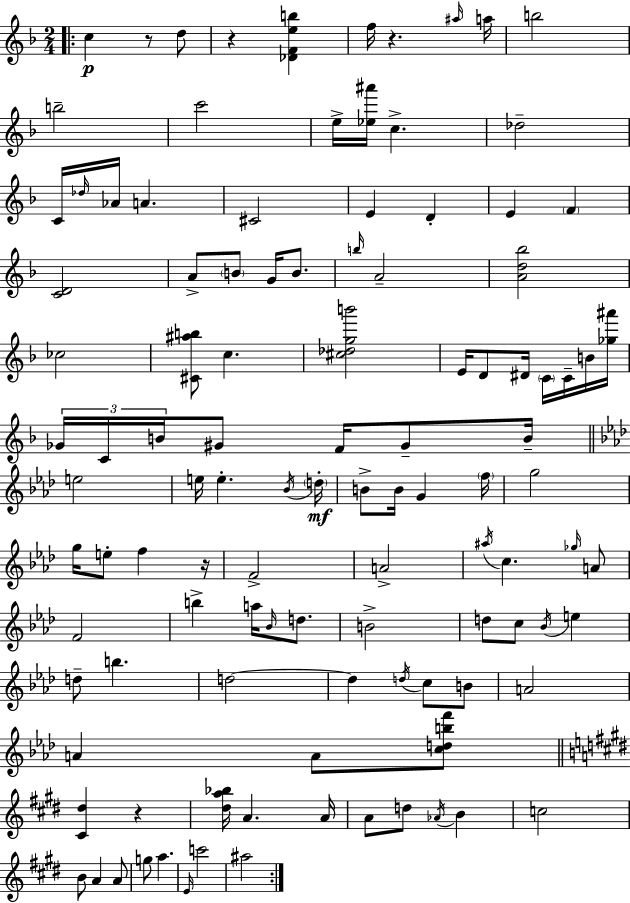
X:1
T:
M:2/4
L:1/8
K:Dm
|: !p!c2 z d | z2 [_DFe=b]2 | f/2 z3 {^a/2} =a/2 | =b4 |
!tenuto!=b4 | c'4 | !accent!e/2 [_e^a']/2 !accent!c3 | !tenuto!_d4 |
C/2 {_d/2} _A/2 =A3 | ^C4 | E2 .D2 | E2 F2 |
[CD]4 | !accent!A =B G/2 =B3/2 | {=b/2} !tenuto!A4 | [Adb]4 |
_c4 | [^C^a=b] =c3 | [^c_dg=b']4 | E/2 D ^D/2 C/2 !tenuto!C/2 =B/2 [_g^a']/2 |
(3_G/2 C/2 =B/2 ^G F/2 !tenuto!^G !tenuto!=B/2 ||
K:Ab
=e4 | =e/2 .=e3 {/B/2} !mf!.=d/2 | !accent!=B =B/2 G2 f/2 | g4 |
g/2 .=e f2 z/2 | !accent!F4 | !accent!=A4 | {/^a/2} c3 {_g/2} =A |
F4 | !accent!=b2 =a/2 {_B/2} =d3/2 | !accent!=B4 | =d c {/B/2} =e2 |
!tenuto!=d =b3 | =d4- | =d2 {/=d/2} c =B | =A4 |
=A2 =A [c=d=bf'] ||
K:E
[Cd]2 z2 | [da_b]/2 A3 A/2 | A =d {/_A/2} B2 | =c4 |
B A2 A | =g a3 | {E/2} =c'4 | ^a4 :|